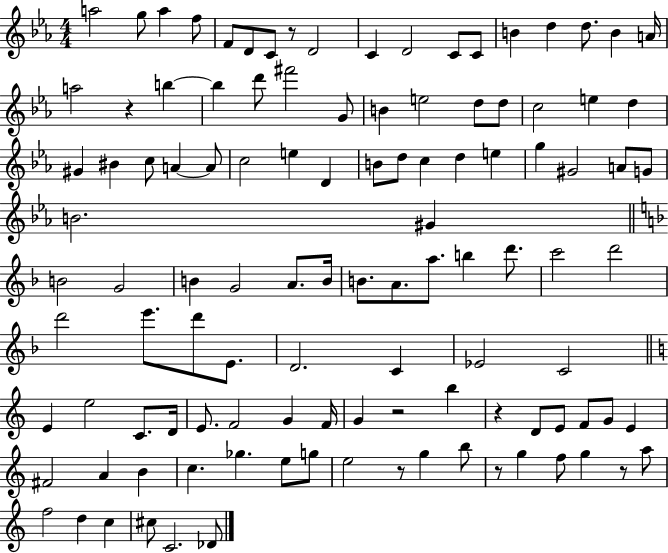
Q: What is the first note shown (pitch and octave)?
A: A5